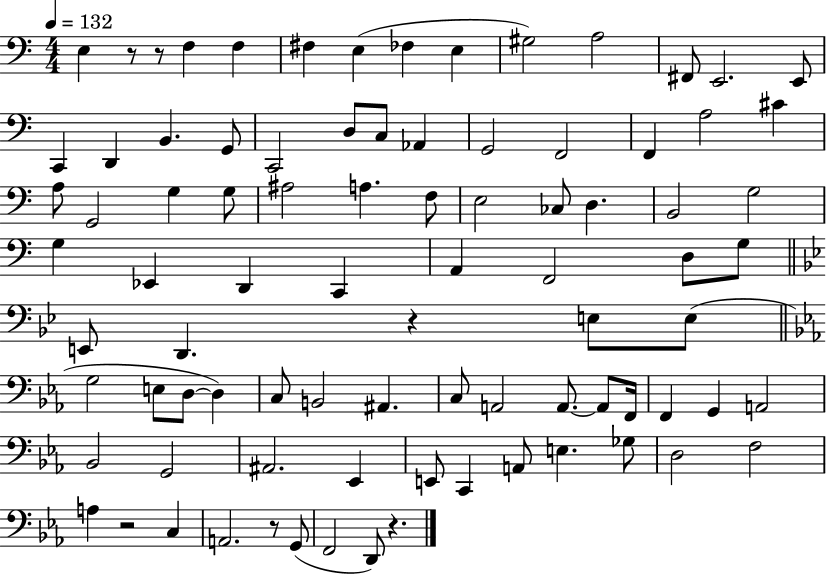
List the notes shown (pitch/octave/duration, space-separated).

E3/q R/e R/e F3/q F3/q F#3/q E3/q Fb3/q E3/q G#3/h A3/h F#2/e E2/h. E2/e C2/q D2/q B2/q. G2/e C2/h D3/e C3/e Ab2/q G2/h F2/h F2/q A3/h C#4/q A3/e G2/h G3/q G3/e A#3/h A3/q. F3/e E3/h Cb3/e D3/q. B2/h G3/h G3/q Eb2/q D2/q C2/q A2/q F2/h D3/e G3/e E2/e D2/q. R/q E3/e E3/e G3/h E3/e D3/e D3/q C3/e B2/h A#2/q. C3/e A2/h A2/e. A2/e F2/s F2/q G2/q A2/h Bb2/h G2/h A#2/h. Eb2/q E2/e C2/q A2/e E3/q. Gb3/e D3/h F3/h A3/q R/h C3/q A2/h. R/e G2/e F2/h D2/e R/q.